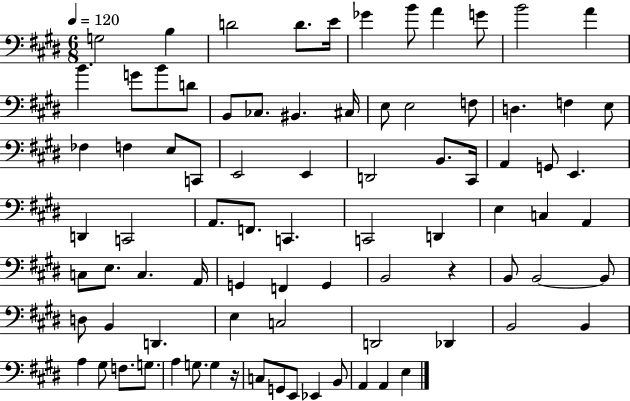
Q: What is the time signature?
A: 6/8